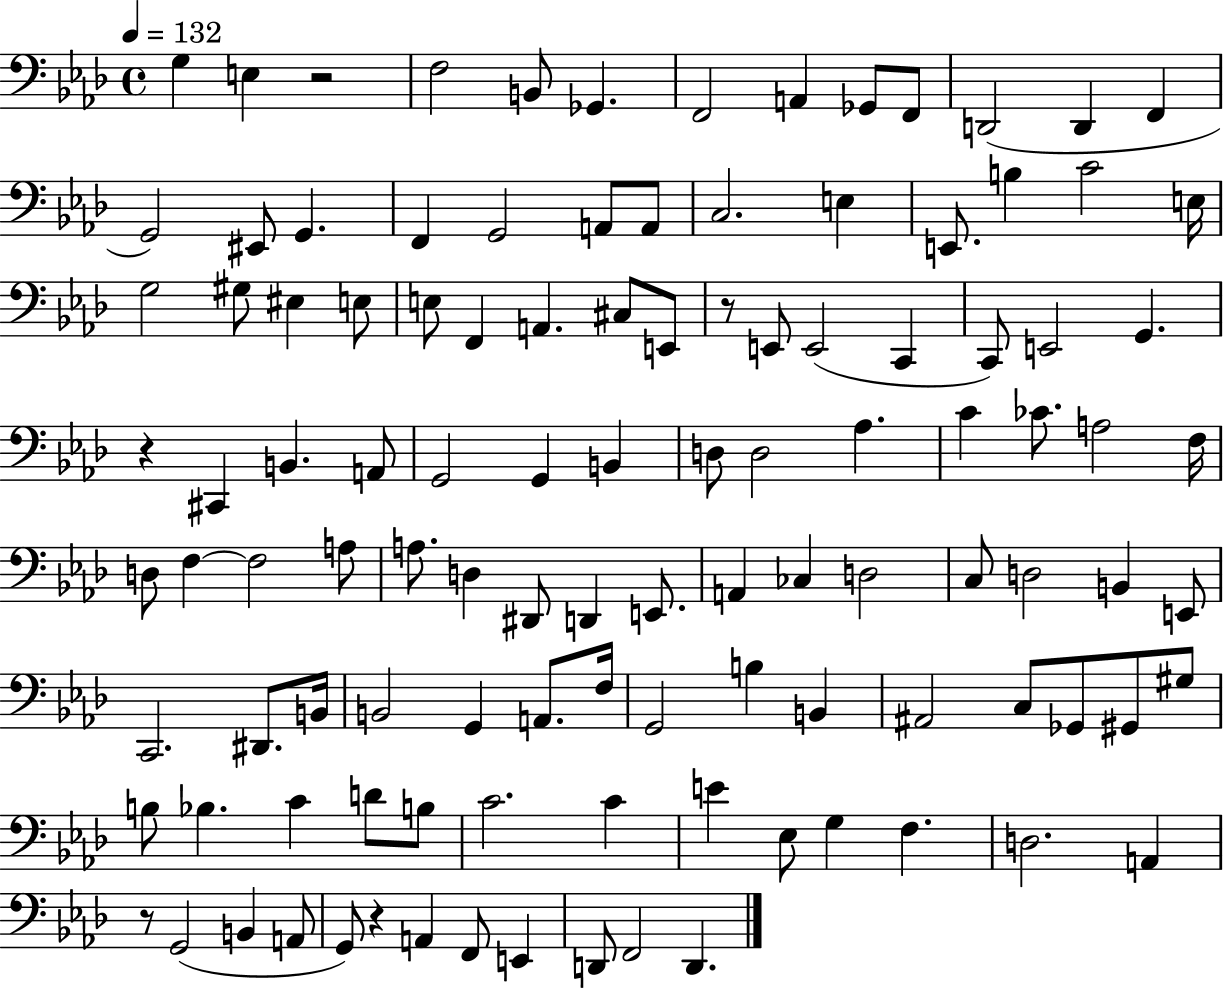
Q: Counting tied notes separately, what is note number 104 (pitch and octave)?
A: E2